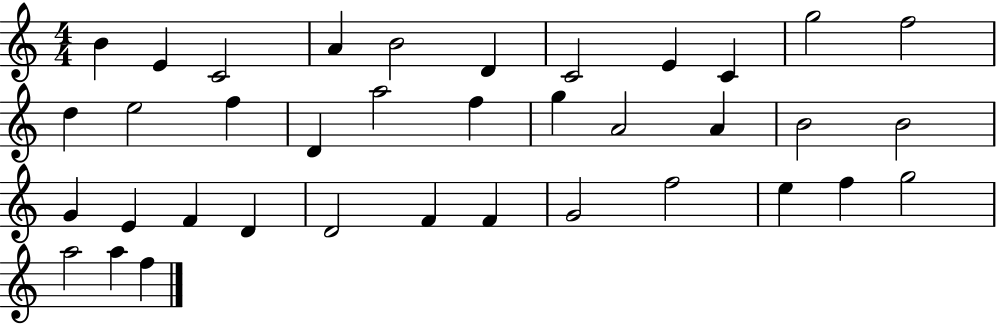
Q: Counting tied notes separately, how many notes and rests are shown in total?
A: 37